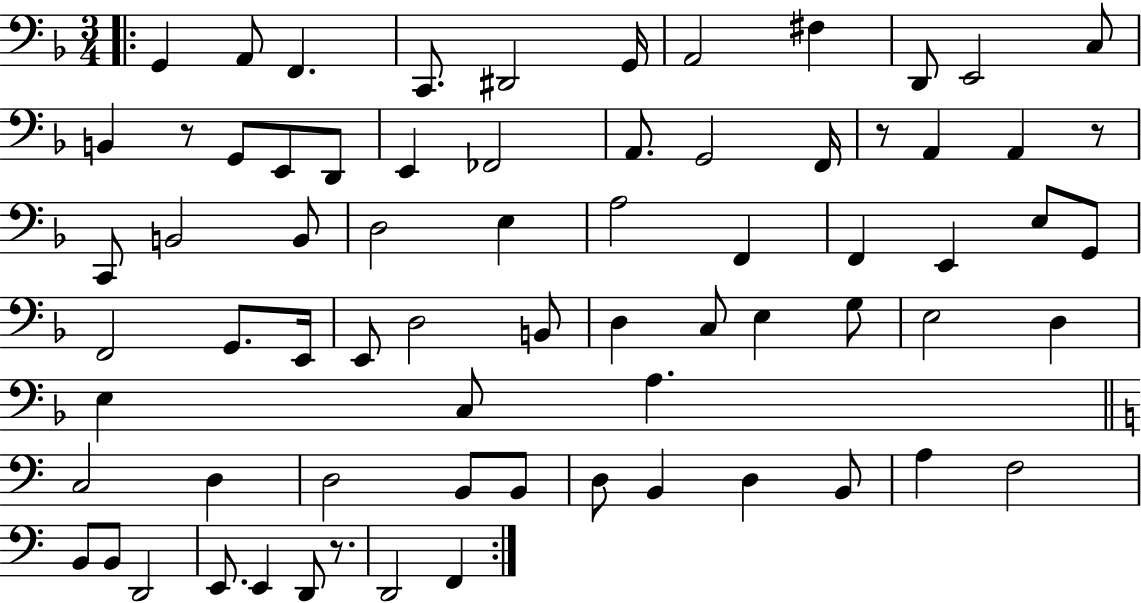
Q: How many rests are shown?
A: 4